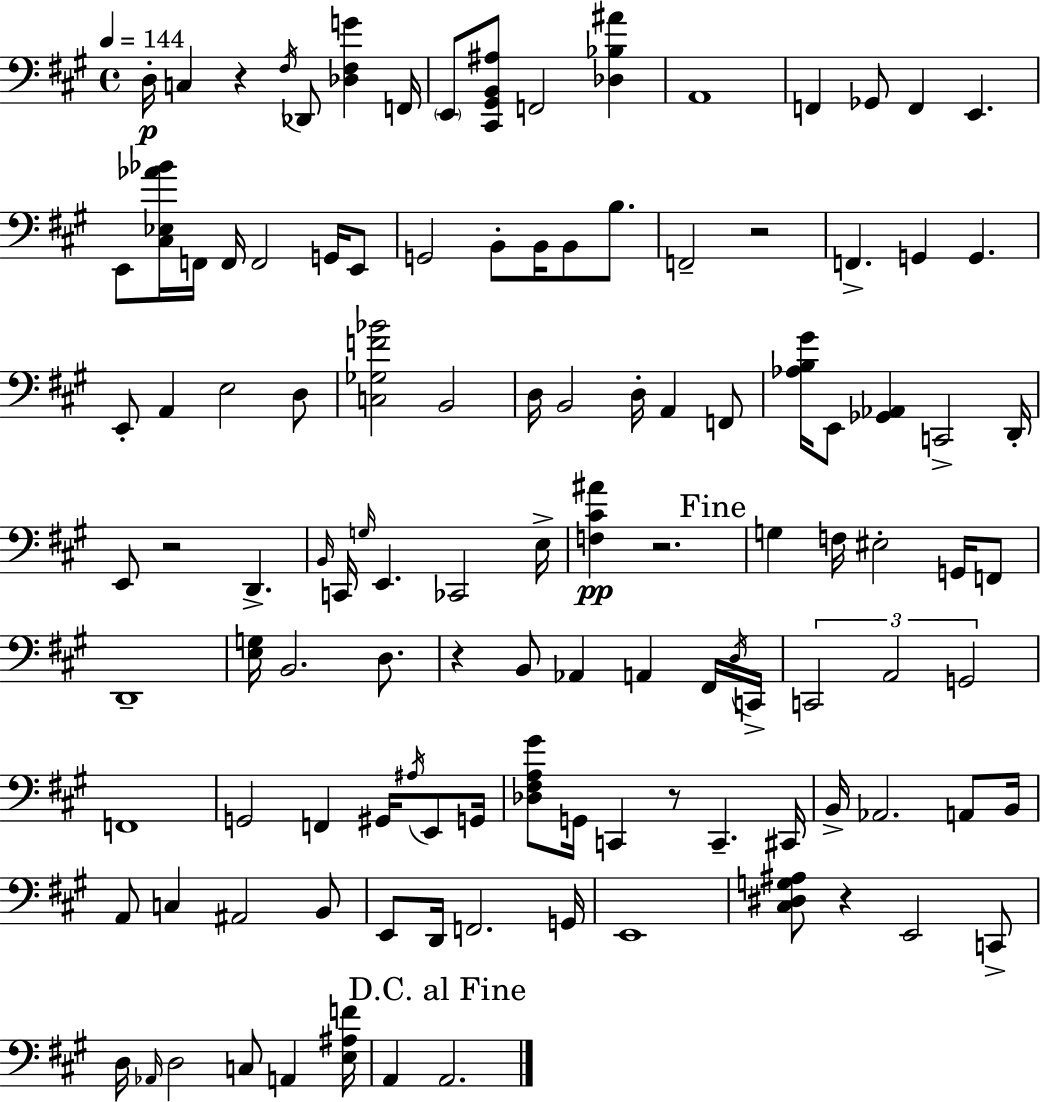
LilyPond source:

{
  \clef bass
  \time 4/4
  \defaultTimeSignature
  \key a \major
  \tempo 4 = 144
  d16-.\p c4 r4 \acciaccatura { fis16 } des,8 <des fis g'>4 f,16 | \parenthesize e,8 <cis, gis, b, ais>8 f,2 <des bes ais'>4 | a,1 | f,4 ges,8 f,4 e,4. | \break e,8 <cis ees aes' bes'>16 f,16 f,16 f,2 g,16 e,8 | g,2 b,8-. b,16 b,8 b8. | f,2-- r2 | f,4.-> g,4 g,4. | \break e,8-. a,4 e2 d8 | <c ges f' bes'>2 b,2 | d16 b,2 d16-. a,4 f,8 | <aes b gis'>16 e,8 <ges, aes,>4 c,2-> d,16-. | \break e,8 r2 d,4.-> | \grace { b,16 } c,16 \grace { g16 } e,4. ces,2 e16-> | <f cis' ais'>4\pp r2. | \once \override Score.RehearsalMark.break-visibility = #begin-of-line-invisible \once \override Score.RehearsalMark.self-alignment-X = #RIGHT \mark "Fine" g4 f16 eis2-. g,16 f,8 | \break d,1-- | <e g>16 b,2. d8. | r4 b,8 aes,4 a,4 fis,16 \acciaccatura { d16 } c,16-> | \tuplet 3/2 { c,2 a,2 g,2 } | \break f,1 | g,2 f,4 gis,16 \acciaccatura { ais16 } e,8 g,16 | <des fis a gis'>8 g,16 c,4 r8 c,4.-- cis,16 | b,16-> aes,2. a,8 b,16 | \break a,8 c4 ais,2 b,8 | e,8 d,16 f,2. g,16 | e,1 | <cis dis g ais>8 r4 e,2 c,8-> | \break d16 \grace { aes,16 } d2 c8 a,4 <e ais f'>16 | a,4 a,2. | \once \override Score.RehearsalMark.break-visibility = #begin-of-line-invisible \once \override Score.RehearsalMark.self-alignment-X = #RIGHT \mark "D.C. al Fine" \bar "|."
}